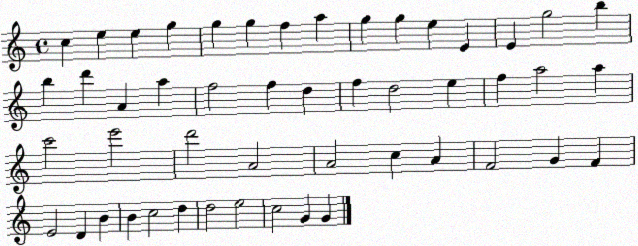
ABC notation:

X:1
T:
M:C
L:1/8
K:C
c2 e2 e2 g2 | g2 g2 f2 a2 | g2 g2 e2 E2 | E2 g4 b2 |
b2 d'2 A2 a2 | f4 f2 d2 | f2 d4 e2 | f2 a4 a2 |
c'4 e'4 | d'4 A4 | A4 c2 A2 | F4 G2 F2 |
E4 D2 B2 | B2 c4 d2 | d4 e4 | c4 G2 G2 |]